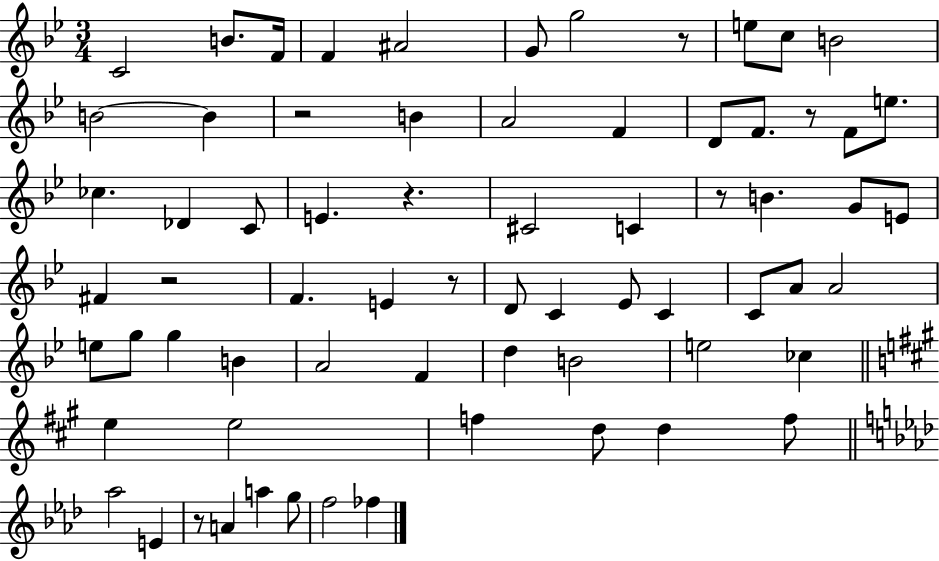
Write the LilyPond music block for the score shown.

{
  \clef treble
  \numericTimeSignature
  \time 3/4
  \key bes \major
  c'2 b'8. f'16 | f'4 ais'2 | g'8 g''2 r8 | e''8 c''8 b'2 | \break b'2~ b'4 | r2 b'4 | a'2 f'4 | d'8 f'8. r8 f'8 e''8. | \break ces''4. des'4 c'8 | e'4. r4. | cis'2 c'4 | r8 b'4. g'8 e'8 | \break fis'4 r2 | f'4. e'4 r8 | d'8 c'4 ees'8 c'4 | c'8 a'8 a'2 | \break e''8 g''8 g''4 b'4 | a'2 f'4 | d''4 b'2 | e''2 ces''4 | \break \bar "||" \break \key a \major e''4 e''2 | f''4 d''8 d''4 f''8 | \bar "||" \break \key aes \major aes''2 e'4 | r8 a'4 a''4 g''8 | f''2 fes''4 | \bar "|."
}